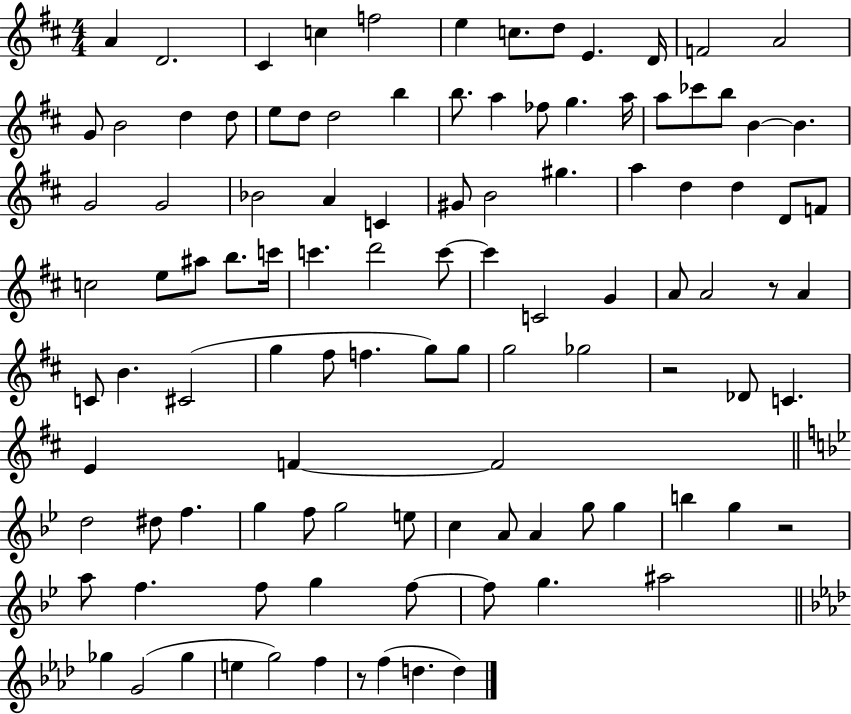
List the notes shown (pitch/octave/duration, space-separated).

A4/q D4/h. C#4/q C5/q F5/h E5/q C5/e. D5/e E4/q. D4/s F4/h A4/h G4/e B4/h D5/q D5/e E5/e D5/e D5/h B5/q B5/e. A5/q Fb5/e G5/q. A5/s A5/e Cb6/e B5/e B4/q B4/q. G4/h G4/h Bb4/h A4/q C4/q G#4/e B4/h G#5/q. A5/q D5/q D5/q D4/e F4/e C5/h E5/e A#5/e B5/e. C6/s C6/q. D6/h C6/e C6/q C4/h G4/q A4/e A4/h R/e A4/q C4/e B4/q. C#4/h G5/q F#5/e F5/q. G5/e G5/e G5/h Gb5/h R/h Db4/e C4/q. E4/q F4/q F4/h D5/h D#5/e F5/q. G5/q F5/e G5/h E5/e C5/q A4/e A4/q G5/e G5/q B5/q G5/q R/h A5/e F5/q. F5/e G5/q F5/e F5/e G5/q. A#5/h Gb5/q G4/h Gb5/q E5/q G5/h F5/q R/e F5/q D5/q. D5/q